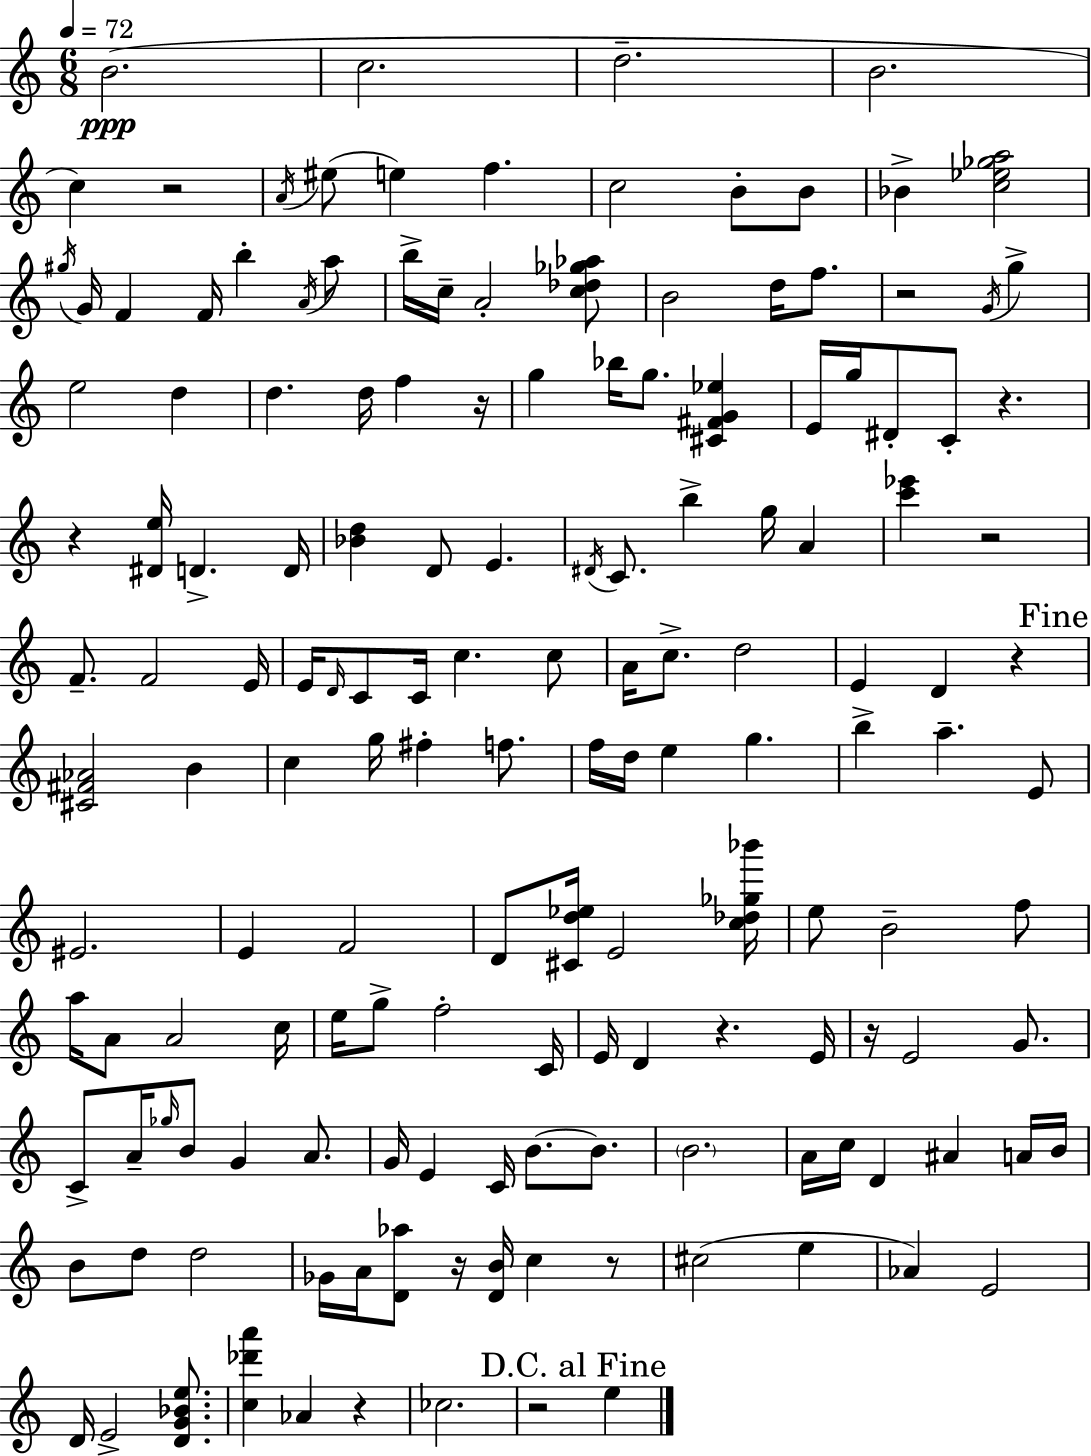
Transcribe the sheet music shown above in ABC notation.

X:1
T:
M:6/8
L:1/8
Q:1/4=72
K:C
(!ppp!B6 | c6 | !tenuto!d6 | B6 |
c2) z4 | {/A/2} (^e =e2) f3 | c4 .B B | !accent!_B2 [c_e_ga]4 |
{/^g/2} =G/2 F2 F/2 .b2 {/A/2} a | !accent!b/2 !tenuto!c/2 .A4 [c_d_g_a] | B4 d/2 f3/2 | z4 {/G/2} !accent!g2 |
e4 d2 | d3 d/2 f2 z/2 | g2 _b/2 g3/2 [^C^FG_e]2 | E/2 g/2 .^D .C z3 |
z2 [^De]/2 !accent!=D3 =D/2 | [_Bd]2 D E3 | {/^D/2} C3/2 !accent!b2 g/2 A2 | [c'_e']2 z4 |
!tenuto!F3/2 F4 E/2 | E/2 {D/2} C C/2 c3 c | A/2 !accent!c3/2 d4 | E2 D2 z2 "^Fine"|
[^C^F_A]4 B2 | c2 g/2 .^f2 =f3/2 | f/2 d/2 e2 g3 | !accent!b2 !tenuto!a3 E |
^E6 | E2 F4 | D [^Cd_e]/2 =E4 [=c_d_g_b']/2 | e !tenuto!B4 f |
a/2 A A4 c/2 | e/2 !accent!g .f4 C/2 | E/2 D2 z3 E/2 | z/2 E4 G3/2 |
!accent!C !tenuto!A/2 {_g/2} B =G2 A3/2 | G/2 E2 C/2 B3/2- B3/2 | B6 | A/2 c/2 D2 ^A2 =A/2 B/2 |
B d d4 | _G/2 A/2 [D_a] z/2 [DB]/2 c2 z | (^c4 e2 | _A2) E4 |
D/2 !accent!E4 [DG_Be]3/2 | [c_d'a']2 _A2 z2 | _c6 | z4 e2 "^D.C. al Fine"|]